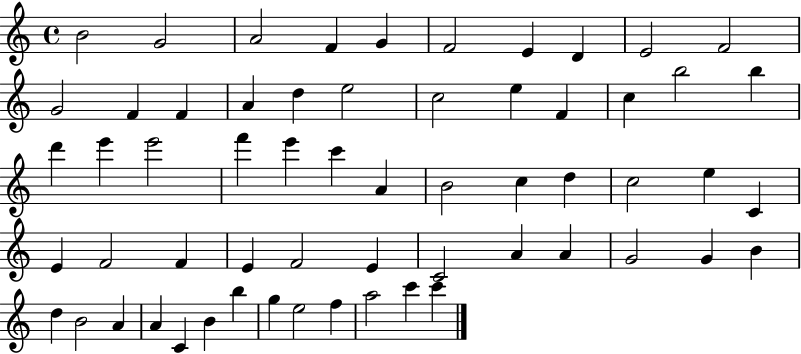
B4/h G4/h A4/h F4/q G4/q F4/h E4/q D4/q E4/h F4/h G4/h F4/q F4/q A4/q D5/q E5/h C5/h E5/q F4/q C5/q B5/h B5/q D6/q E6/q E6/h F6/q E6/q C6/q A4/q B4/h C5/q D5/q C5/h E5/q C4/q E4/q F4/h F4/q E4/q F4/h E4/q C4/h A4/q A4/q G4/h G4/q B4/q D5/q B4/h A4/q A4/q C4/q B4/q B5/q G5/q E5/h F5/q A5/h C6/q C6/q